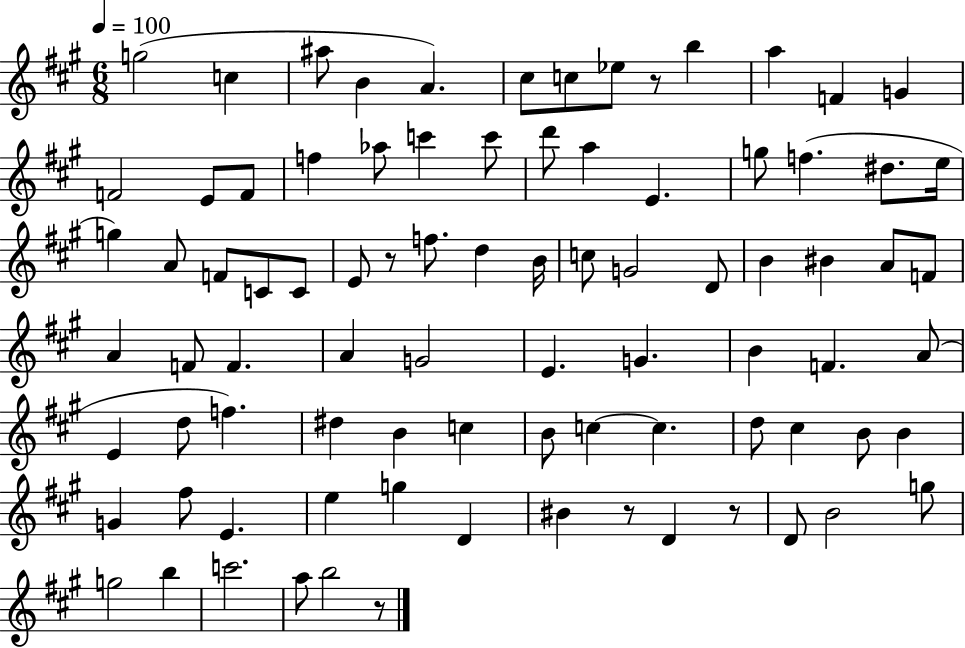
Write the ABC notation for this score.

X:1
T:
M:6/8
L:1/8
Q:1/4=100
K:A
(=g4 =c2 | ^a B2 =A3) | c =c _e z b2 | a2 =F2 =G2 |
=F4 E =F | =f2 _a =c'2 =c' | d' a2 E3 | =g (=f3 ^d3/2 e/2 |
=g2) A =F =C =C | E z =f3/2 d2 B/2 | =c =G4 D | B2 ^B2 A =F |
A2 =F =F3 | A2 =G4 | E3 =G3 | B2 =F3 (A |
E2 d =f3) | ^d2 B2 =c2 | B =c2- =c3 | d c2 B B2 |
=G2 f E3 | e2 =g2 D2 | ^B2 z D2 z | D B4 =g |
=g4 b2 | =c'6 | a b4 z |]